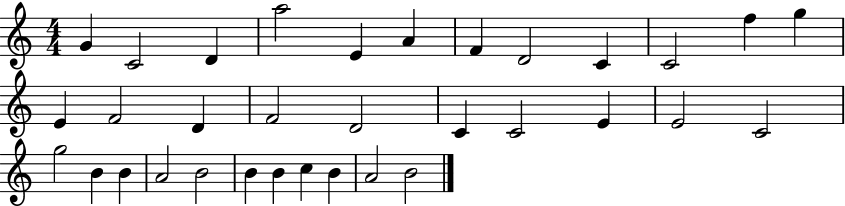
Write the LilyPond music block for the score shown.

{
  \clef treble
  \numericTimeSignature
  \time 4/4
  \key c \major
  g'4 c'2 d'4 | a''2 e'4 a'4 | f'4 d'2 c'4 | c'2 f''4 g''4 | \break e'4 f'2 d'4 | f'2 d'2 | c'4 c'2 e'4 | e'2 c'2 | \break g''2 b'4 b'4 | a'2 b'2 | b'4 b'4 c''4 b'4 | a'2 b'2 | \break \bar "|."
}